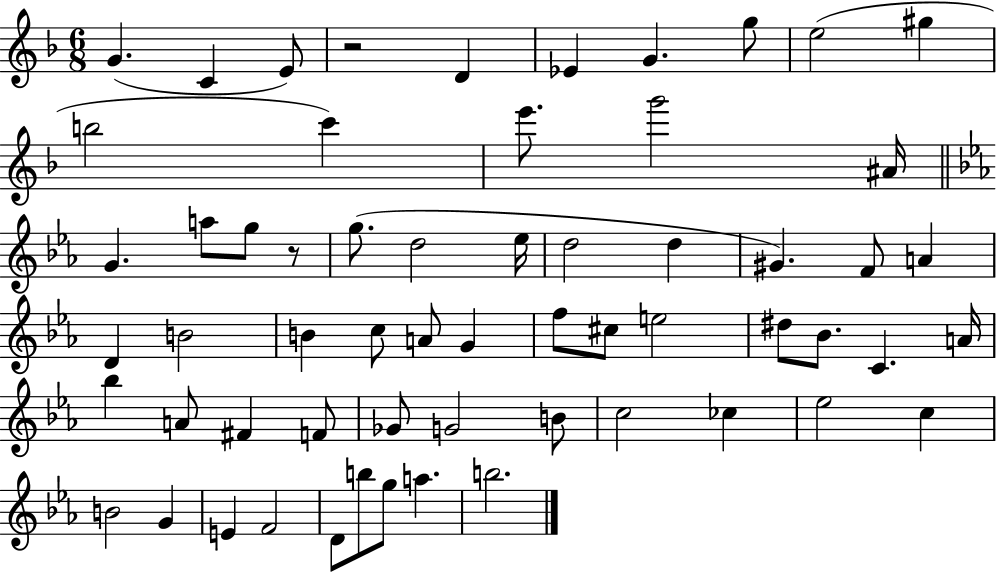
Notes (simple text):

G4/q. C4/q E4/e R/h D4/q Eb4/q G4/q. G5/e E5/h G#5/q B5/h C6/q E6/e. G6/h A#4/s G4/q. A5/e G5/e R/e G5/e. D5/h Eb5/s D5/h D5/q G#4/q. F4/e A4/q D4/q B4/h B4/q C5/e A4/e G4/q F5/e C#5/e E5/h D#5/e Bb4/e. C4/q. A4/s Bb5/q A4/e F#4/q F4/e Gb4/e G4/h B4/e C5/h Cb5/q Eb5/h C5/q B4/h G4/q E4/q F4/h D4/e B5/e G5/e A5/q. B5/h.